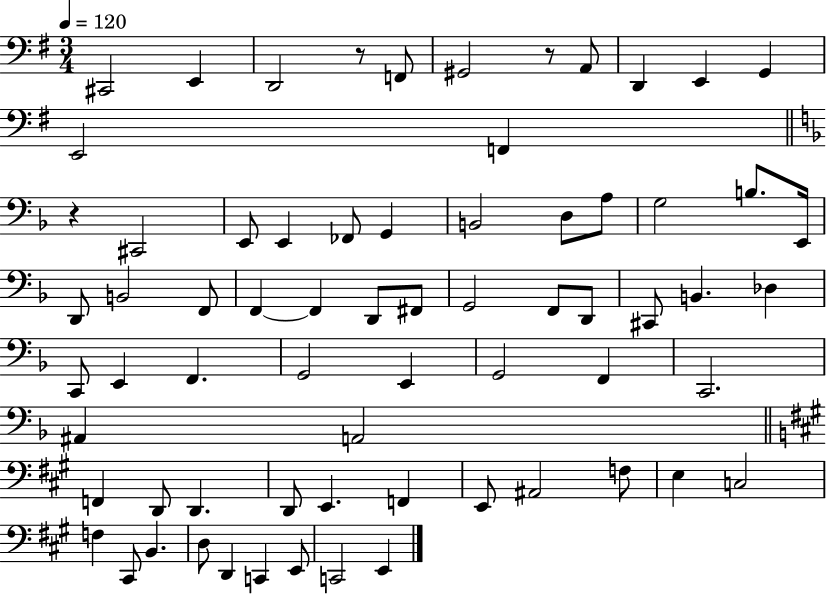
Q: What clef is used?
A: bass